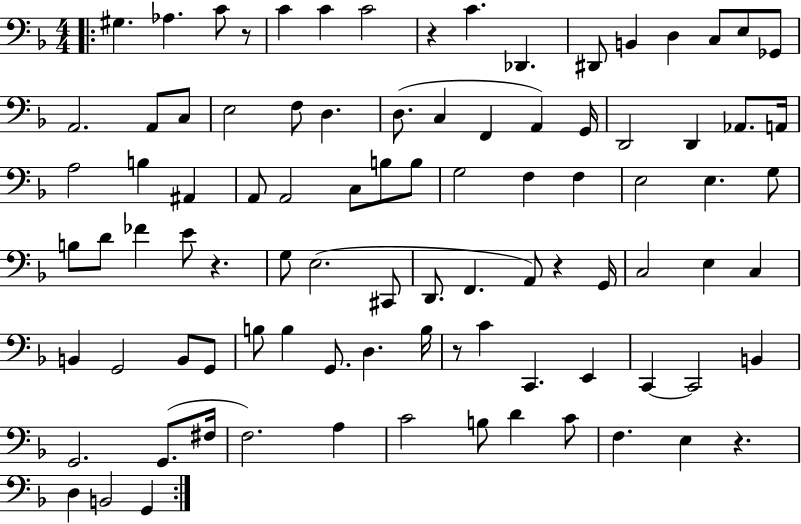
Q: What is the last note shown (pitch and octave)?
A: G2